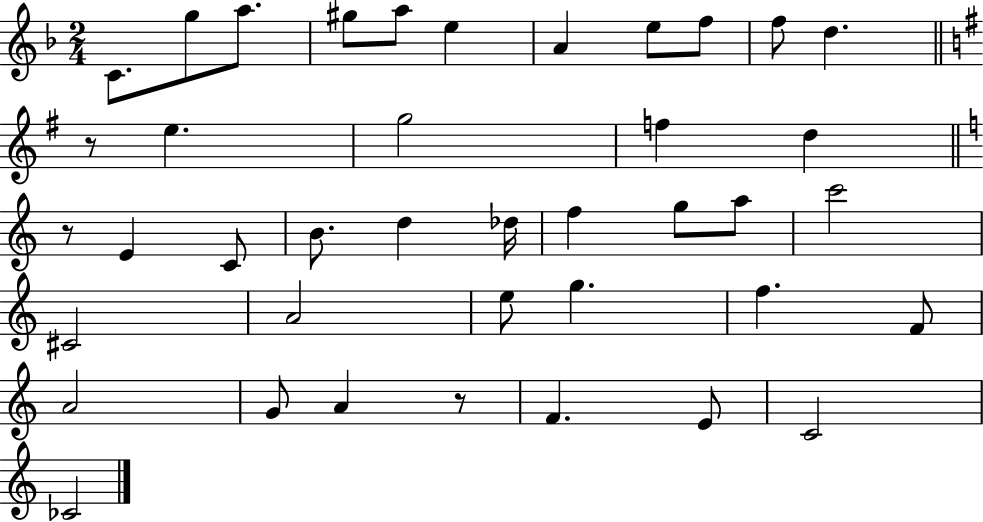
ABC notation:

X:1
T:
M:2/4
L:1/8
K:F
C3/2 g a3/2 | ^g a e2 | A2 e f | f d3 ||
K:G
z e3 | g4 | =f2 d2 ||
K:Am
z E2 C | B3/2 d2 _d/2 | f2 g a | c'4 |
^C4 | A4 | e g3 | f3 F |
A4 | G A2 z | F3 E | C4 |
_C4 |]